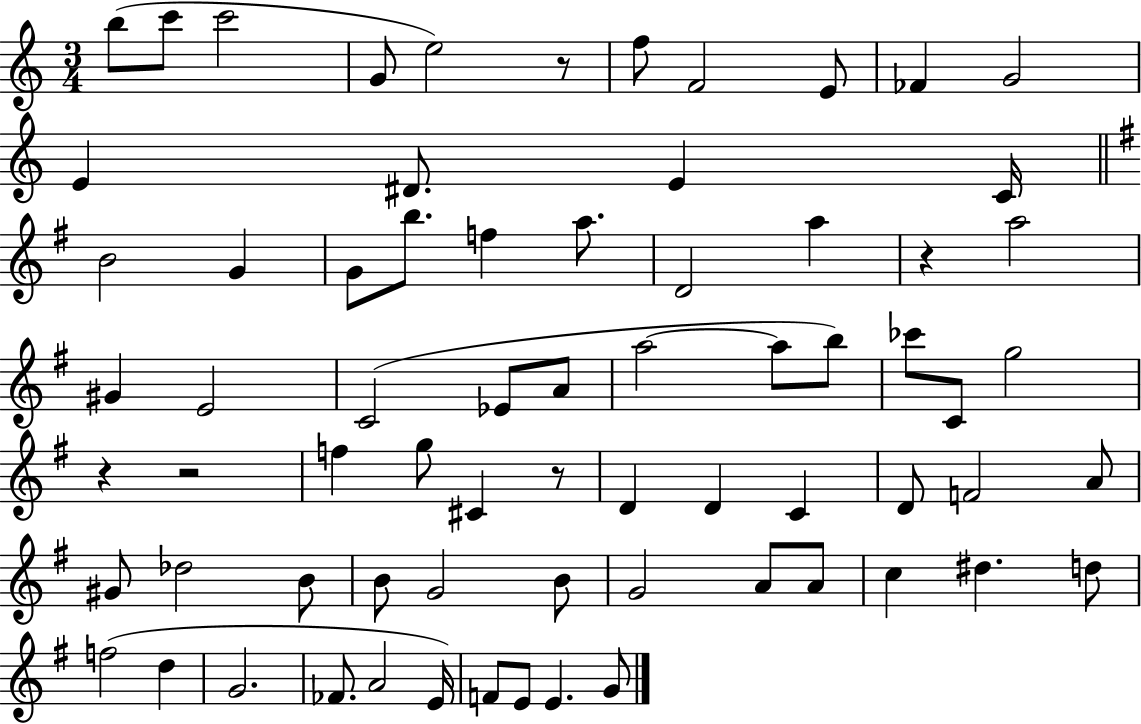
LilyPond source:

{
  \clef treble
  \numericTimeSignature
  \time 3/4
  \key c \major
  b''8( c'''8 c'''2 | g'8 e''2) r8 | f''8 f'2 e'8 | fes'4 g'2 | \break e'4 dis'8. e'4 c'16 | \bar "||" \break \key g \major b'2 g'4 | g'8 b''8. f''4 a''8. | d'2 a''4 | r4 a''2 | \break gis'4 e'2 | c'2( ees'8 a'8 | a''2~ a''8 b''8) | ces'''8 c'8 g''2 | \break r4 r2 | f''4 g''8 cis'4 r8 | d'4 d'4 c'4 | d'8 f'2 a'8 | \break gis'8 des''2 b'8 | b'8 g'2 b'8 | g'2 a'8 a'8 | c''4 dis''4. d''8 | \break f''2( d''4 | g'2. | fes'8. a'2 e'16) | f'8 e'8 e'4. g'8 | \break \bar "|."
}